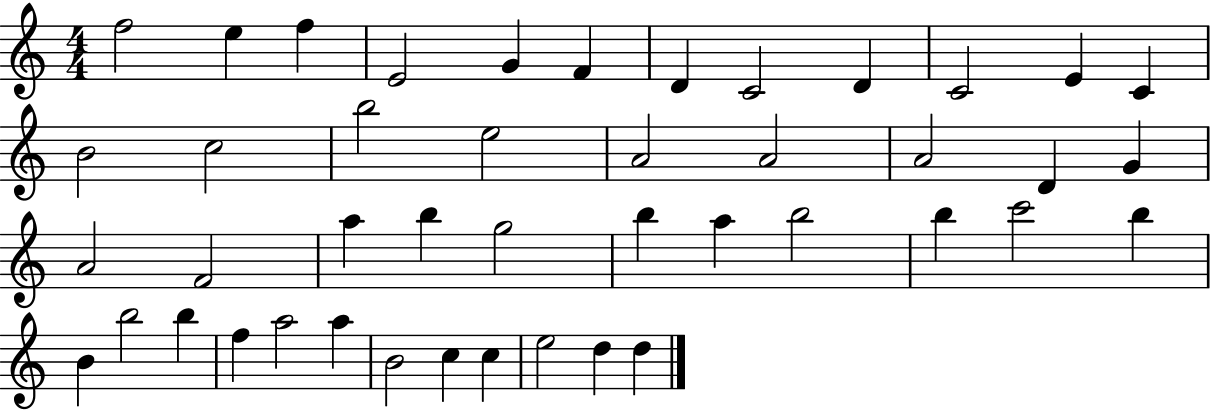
{
  \clef treble
  \numericTimeSignature
  \time 4/4
  \key c \major
  f''2 e''4 f''4 | e'2 g'4 f'4 | d'4 c'2 d'4 | c'2 e'4 c'4 | \break b'2 c''2 | b''2 e''2 | a'2 a'2 | a'2 d'4 g'4 | \break a'2 f'2 | a''4 b''4 g''2 | b''4 a''4 b''2 | b''4 c'''2 b''4 | \break b'4 b''2 b''4 | f''4 a''2 a''4 | b'2 c''4 c''4 | e''2 d''4 d''4 | \break \bar "|."
}